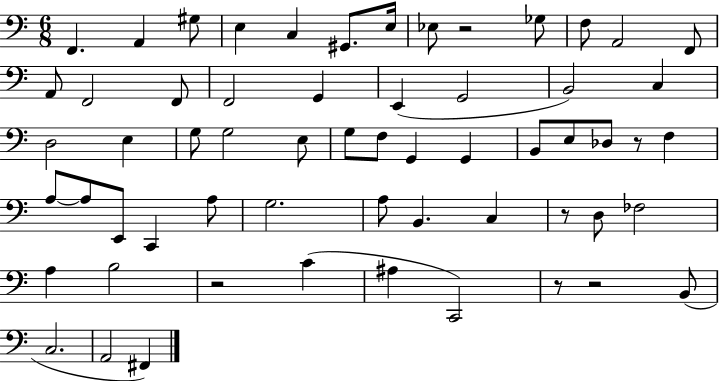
X:1
T:
M:6/8
L:1/8
K:C clef=bass
F,,3 A,,2 ^G, | E,2 C,2 ^G,,3/2 E,/2 | _E, z4 _G, | F, A,,4 F,, |
A,, F,,4 F,, | F,,4 G,,2 | (E,,2 G,,4 | B,,4) C,2 |
D,4 E,2 | G, G,4 E, | G, F, G,,2 G,,2 | B,, E, _D, z F,2 |
A,- A, E,, C,,2 A, | G,6 | A, B,,3 C,2 | z D, _F,4 |
A,2 B,4 | z4 (C2 | ^A,2 C,,4) | z z4 (B,, |
C,6 | A,,4 ^F,,2) |]